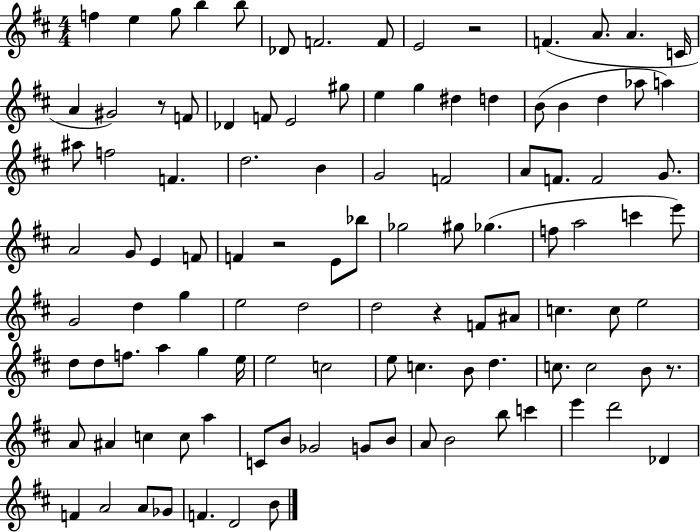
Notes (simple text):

F5/q E5/q G5/e B5/q B5/e Db4/e F4/h. F4/e E4/h R/h F4/q. A4/e. A4/q. C4/s A4/q G#4/h R/e F4/e Db4/q F4/e E4/h G#5/e E5/q G5/q D#5/q D5/q B4/e B4/q D5/q Ab5/e A5/q A#5/e F5/h F4/q. D5/h. B4/q G4/h F4/h A4/e F4/e. F4/h G4/e. A4/h G4/e E4/q F4/e F4/q R/h E4/e Bb5/e Gb5/h G#5/e Gb5/q. F5/e A5/h C6/q E6/e G4/h D5/q G5/q E5/h D5/h D5/h R/q F4/e A#4/e C5/q. C5/e E5/h D5/e D5/e F5/e. A5/q G5/q E5/s E5/h C5/h E5/e C5/q. B4/e D5/q. C5/e. C5/h B4/e R/e. A4/e A#4/q C5/q C5/e A5/q C4/e B4/e Gb4/h G4/e B4/e A4/e B4/h B5/e C6/q E6/q D6/h Db4/q F4/q A4/h A4/e Gb4/e F4/q. D4/h B4/e